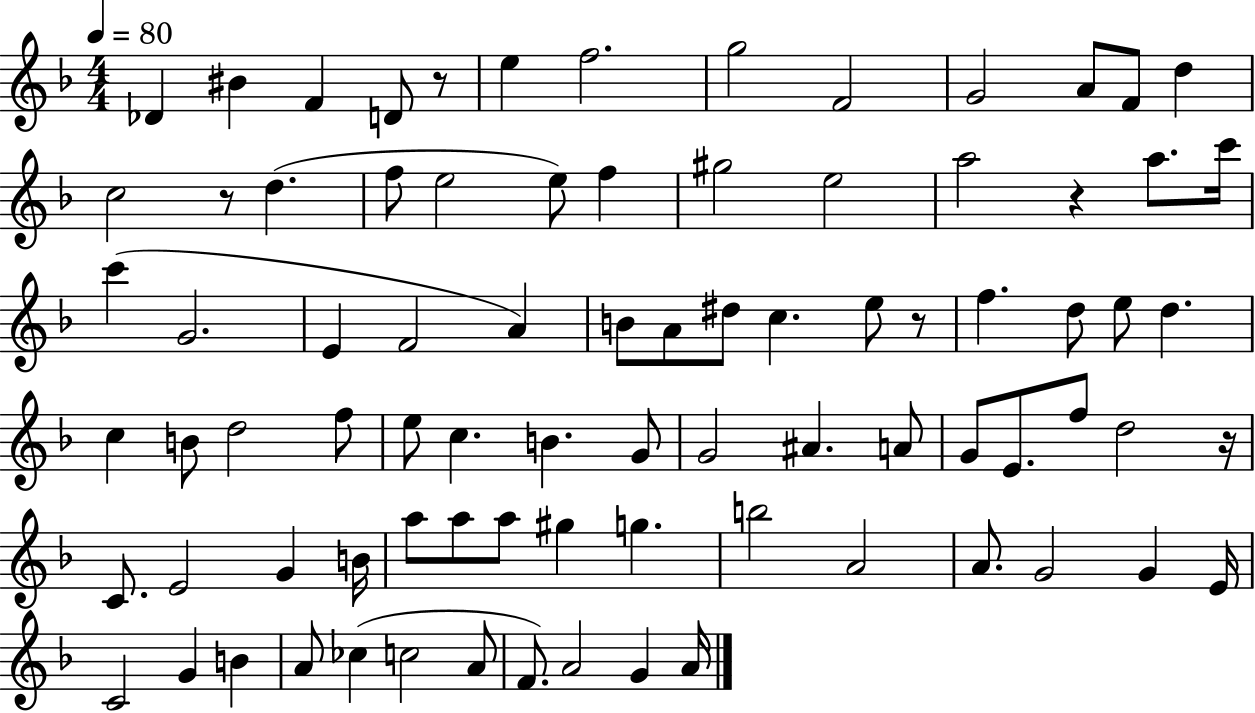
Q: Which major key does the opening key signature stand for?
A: F major